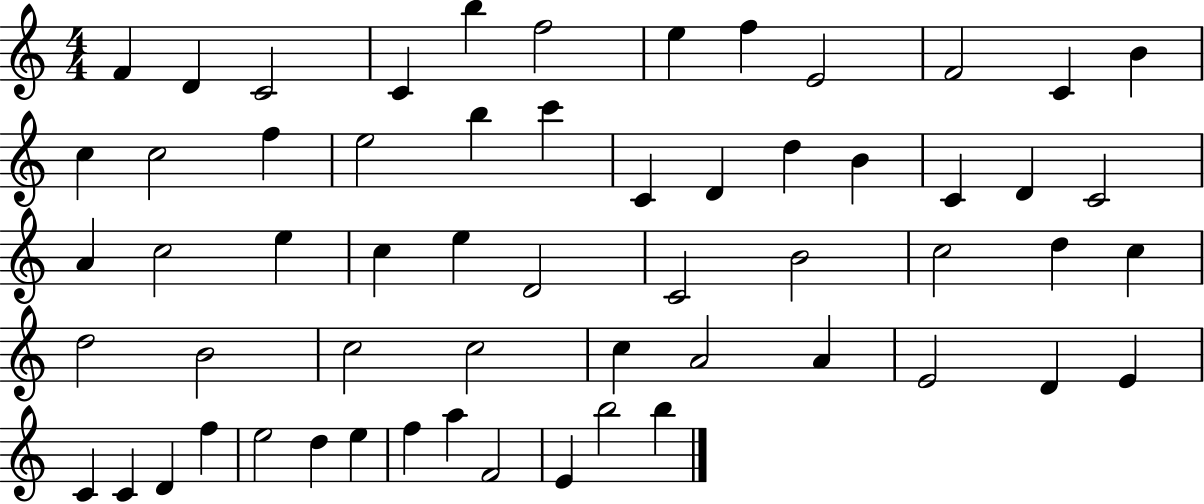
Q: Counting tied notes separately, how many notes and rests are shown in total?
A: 59